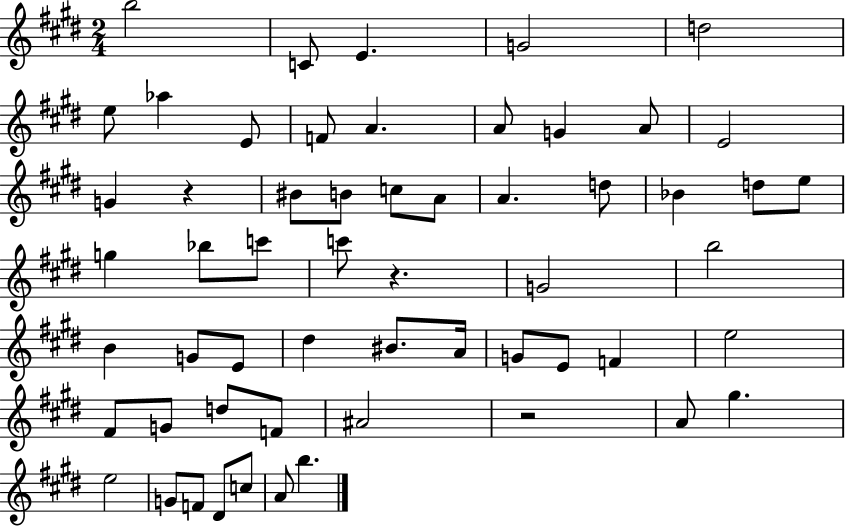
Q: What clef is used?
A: treble